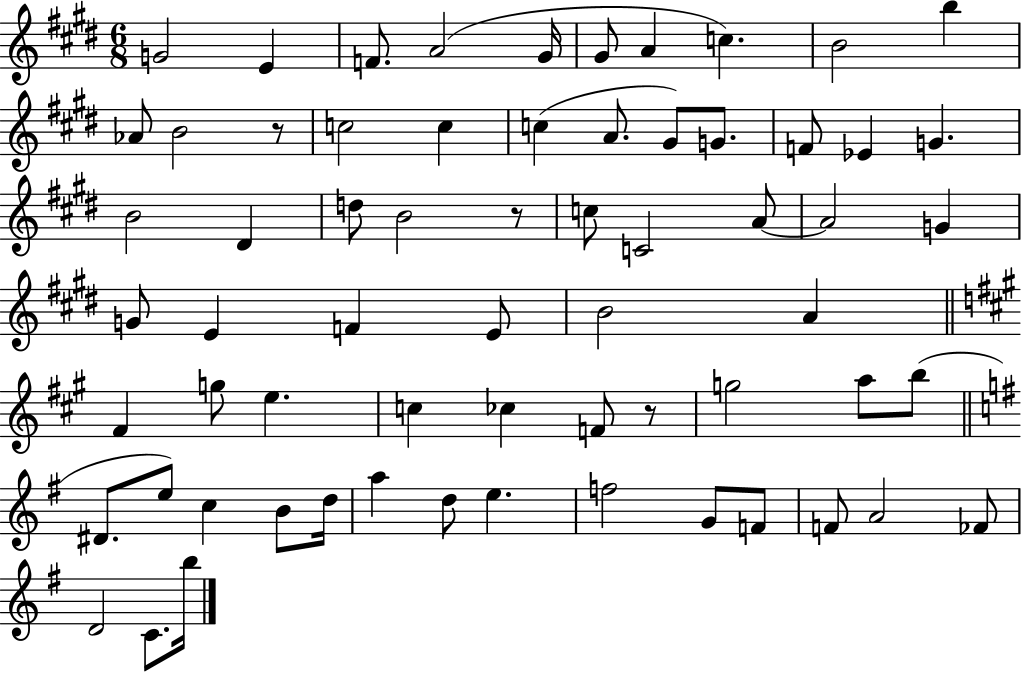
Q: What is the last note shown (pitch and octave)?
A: B5